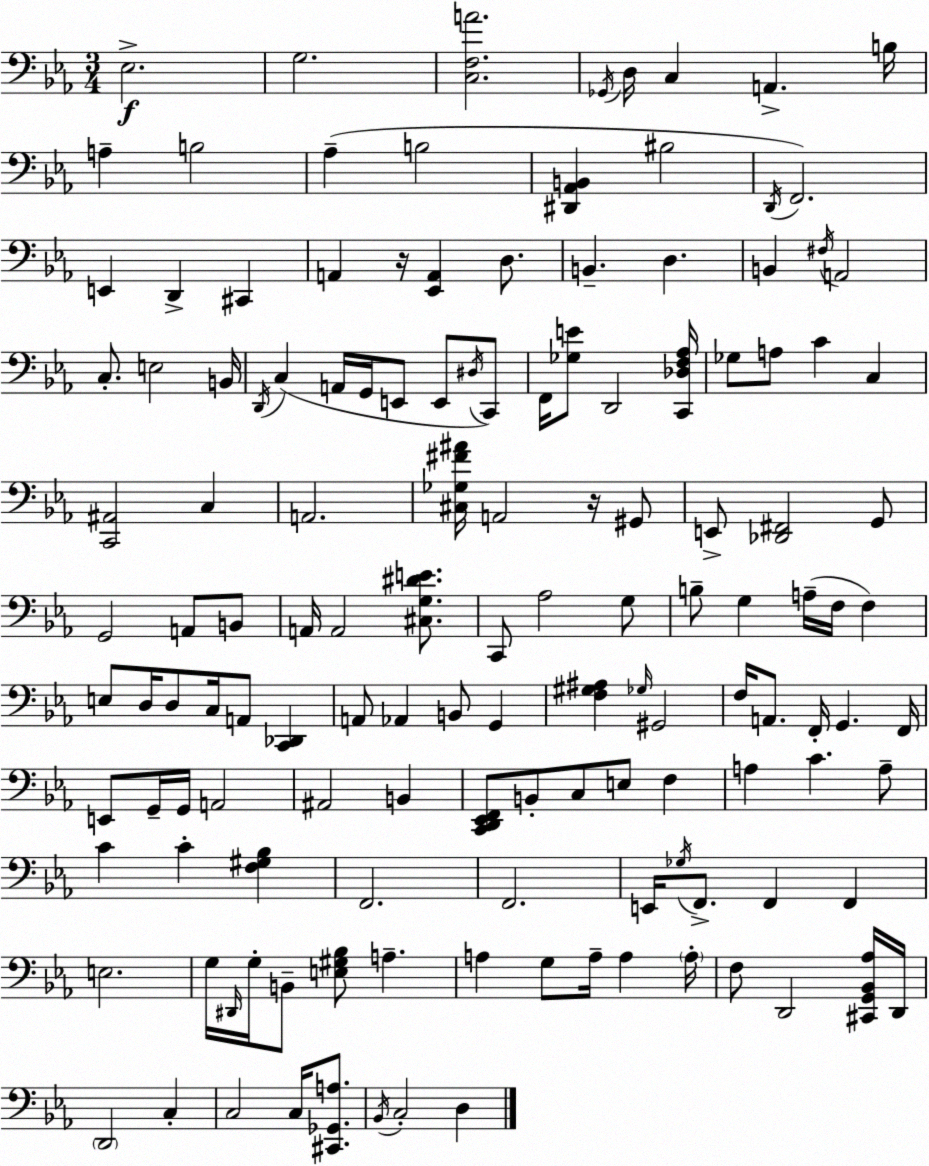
X:1
T:
M:3/4
L:1/8
K:Eb clef=bass
!f!!accent!E,6 | G,6 | [C,F,=A]6 | {/_G,,/2} D,/2 C,2 !accent!=A,,3 =B,/2 |
!tenuto!=A,2 =B,4 | (!tenuto!A,2 =B,4 | [^D,,A,,=B,,]2 ^B,4 | {/D,,/2} F,,6) |
=E,,2 !accent!D,,2 ^C,,2 | =A,,2 z/2 [E,,=A,,]2 D,3/2 | !tenuto!=B,,3 D,3 | =B,,2 {/^F,/2} =A,,4 |
.C,3/2 =E,4 =B,,/2 | {/D,,/2} (C,2 =A,,/2 G,,/2 =E,, =E,, {/^D,/2} C,,) | F,,/2 [_G,=E] D,,4 [C,,_D,F,A,]/2 | _G, =A, C2 C,2 |
[C,,^A,,]4 C,2 | =A,,6 | [^C,_G,^F^A]/2 =A,,4 z/2 ^G,, | !accent!=E,, [_D,,^F,,]4 G,, |
G,,4 =A,, =B,, | =A,,/2 =A,,4 [^C,G,^D=E]3/2 | C,, A,4 G, | !tenuto!=B, G,2 (!tenuto!=A,/2 F,/2 F,2) |
=E, D,/2 D, C,/2 =A,, [C,,_D,,]2 | =A,, _A,,2 =B,, G,,2 | [F,^G,^A,]2 {_G,/2} ^G,,4 | F,/2 =A,,3/2 .F,,/2 G,,3 F,,/2 |
=E,, !tenuto!G,,/2 G,,/2 =A,,4 | ^A,,4 =B,,2 | [C,,D,,E,,F,,] .=B,, C, =E, F,2 | =A,2 C3 !tenuto!=A, |
C2 .C2 [F,^G,B,]2 | F,,6 | F,,6 | =E,,/2 {/_G,/2} !accent!F,,3/2 F,,2 F,,2 |
=E,6 | G,/2 {^D,,/2} .G,/2 !tenuto!=B,, [=E,^G,_B,] !tenuto!=A,3 | =A,2 G, !tenuto!=A,/2 =A,2 .=A,/2 | F, D,,4 [^C,,G,,B,,A,]/2 D,,/2 |
D,,4 .C,2 | C,4 C,/2 [^C,,_G,,=A,]3/2 | {/B,,/2} .C,4 D,2 |]